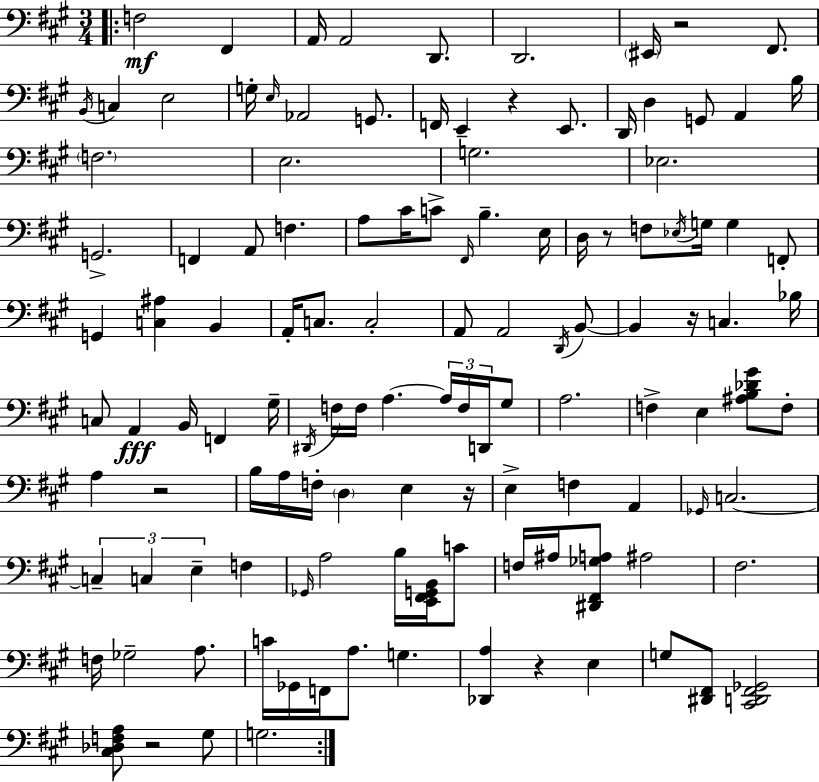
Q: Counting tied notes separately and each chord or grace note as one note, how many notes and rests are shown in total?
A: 123